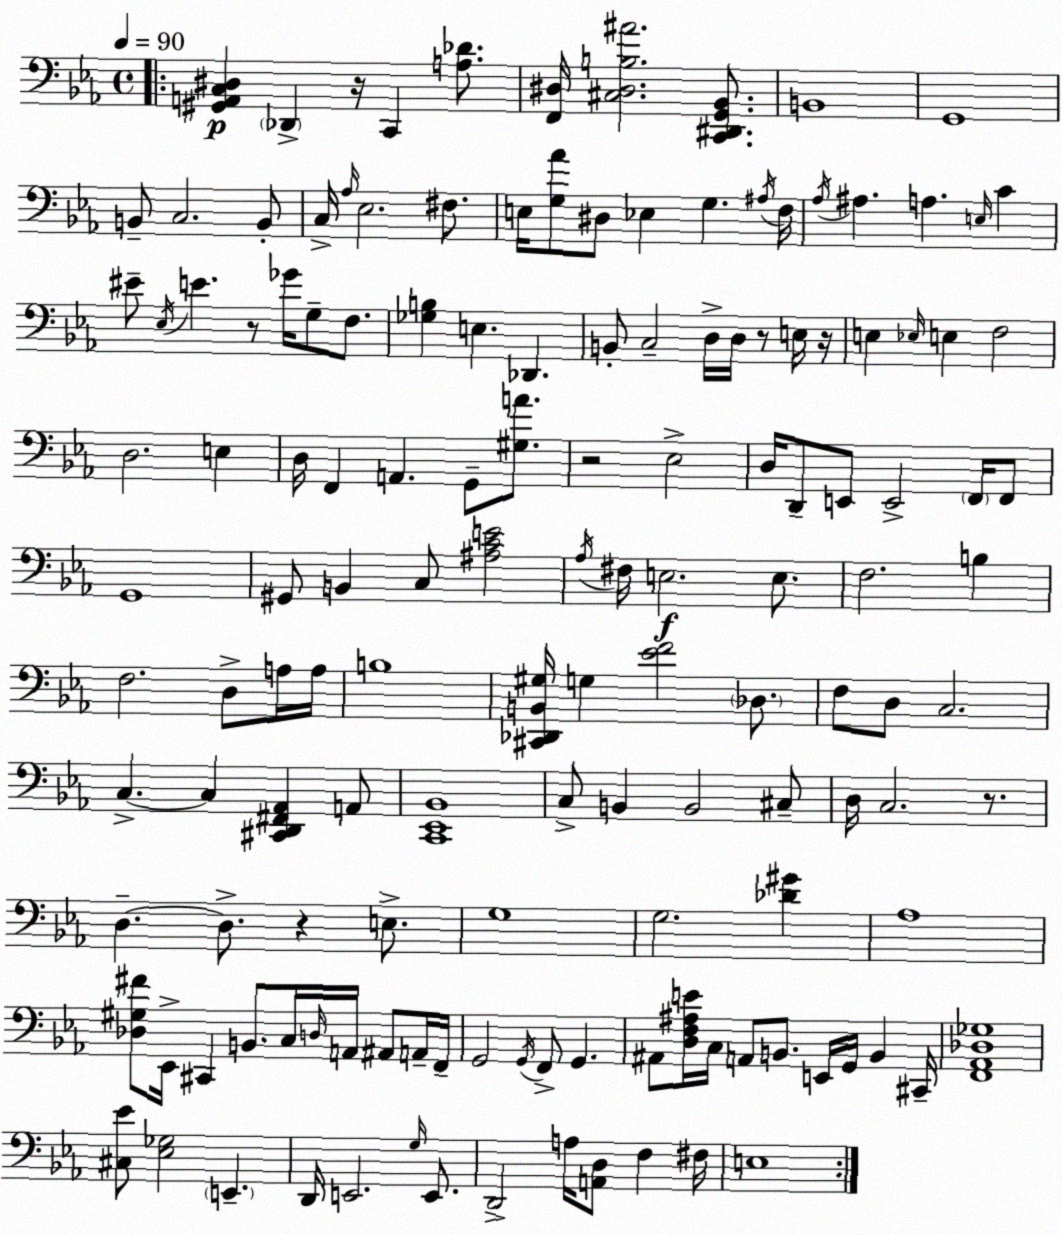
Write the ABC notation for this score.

X:1
T:
M:C
L:1/8
Q:1/4=90
K:Cm clef=bass
|: !p![^G,,=A,,C,^D,]2 !accent!_D,,2 z/2 C,,2 [=A,_D]3/2 | [F,,^D,]/2 [^C,^D,=B,^A]6 [=C,,^D,,G,,_B,,]3/2 | =B,,8 | G,,8 |
!tenuto!=B,, C,6 .=B,, | !accent!C,/2 {A,/2} E,6 ^F,3/2 | =E,/2 [G,A] ^D, _E,2 G,3 {/^A,/2} F,/2 | {/A,/2} ^A,3 =A,3 {=E,/2} C2 |
!tenuto!^E {/_E,/2} =E3 z _G/2 !tenuto!=G, F,3/2 | [_G,=B,]2 =E,3 _D,,3 | .=B,, !tenuto!C,4 !accent!D,/2 D,/2 z =E,/2 z/2 | =E,2 {_E,/2} =E,2 F,4 |
D,6 =E,2 | D,/2 F,,2 =A,,3 !tenuto!G,, [^G,=A]3/2 | z4 !accent!E,4 | D,/2 !tenuto!D,, =E,, !accent!=E,,4 F,,/2 F,, |
G,,8 | ^G,, =B,,2 C, [^A,C=E]4 | {/A,/2} ^F,/2 !f!=E,6 =E,3/2 | F,6 =B,2 |
F,6 !accent!D, =A,/2 =A,/2 | =B,8 | [^C,,_D,,=B,,^G,]/2 =G,2 [EF]4 _D,3/2 | F, D, C,6 |
!accent!C,3- C,2 [^C,,D,,^F,,A,,]2 =A,, | [C,,E,,B,,]8 | !accent!C, =B,,2 =B,,4 !tenuto!^C, | D,/2 C,6 z3/2 |
!tenuto!D,3- !accent!D,3/2 z2 !accent!=E,3/2 | G,8 | G,6 [_D^G]2 | A,8 |
[_D,^G,^F] !accent!E,,/2 ^C,,2 =B,,3/2 =C,/2 {=D,/2} =A,,/2 ^A,, !tenuto!=A,,/2 !tenuto!=F,,/2 | G,,4 {/G,,/2} !accent!F,, G,,3 | ^A,, [D,F,^A,=E]/2 C,/2 =A,, =B,,3/2 =E,,/2 G,,/2 =B,,2 !tenuto!^C,,/2 | [F,,A,,_D,_G,]8 |
[^C,E] [E,_G,]4 !tenuto!=E,,3 | D,,/2 =E,,6 {G,/2} =E,,3/2 | !accent!D,,4 =A,/2 [=A,,D,] F,2 ^F,/2 | =E,8 :|